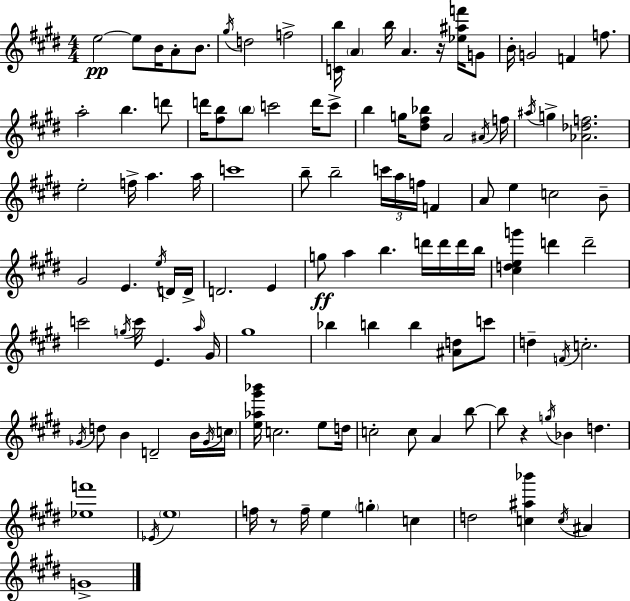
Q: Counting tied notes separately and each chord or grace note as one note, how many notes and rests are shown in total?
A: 118